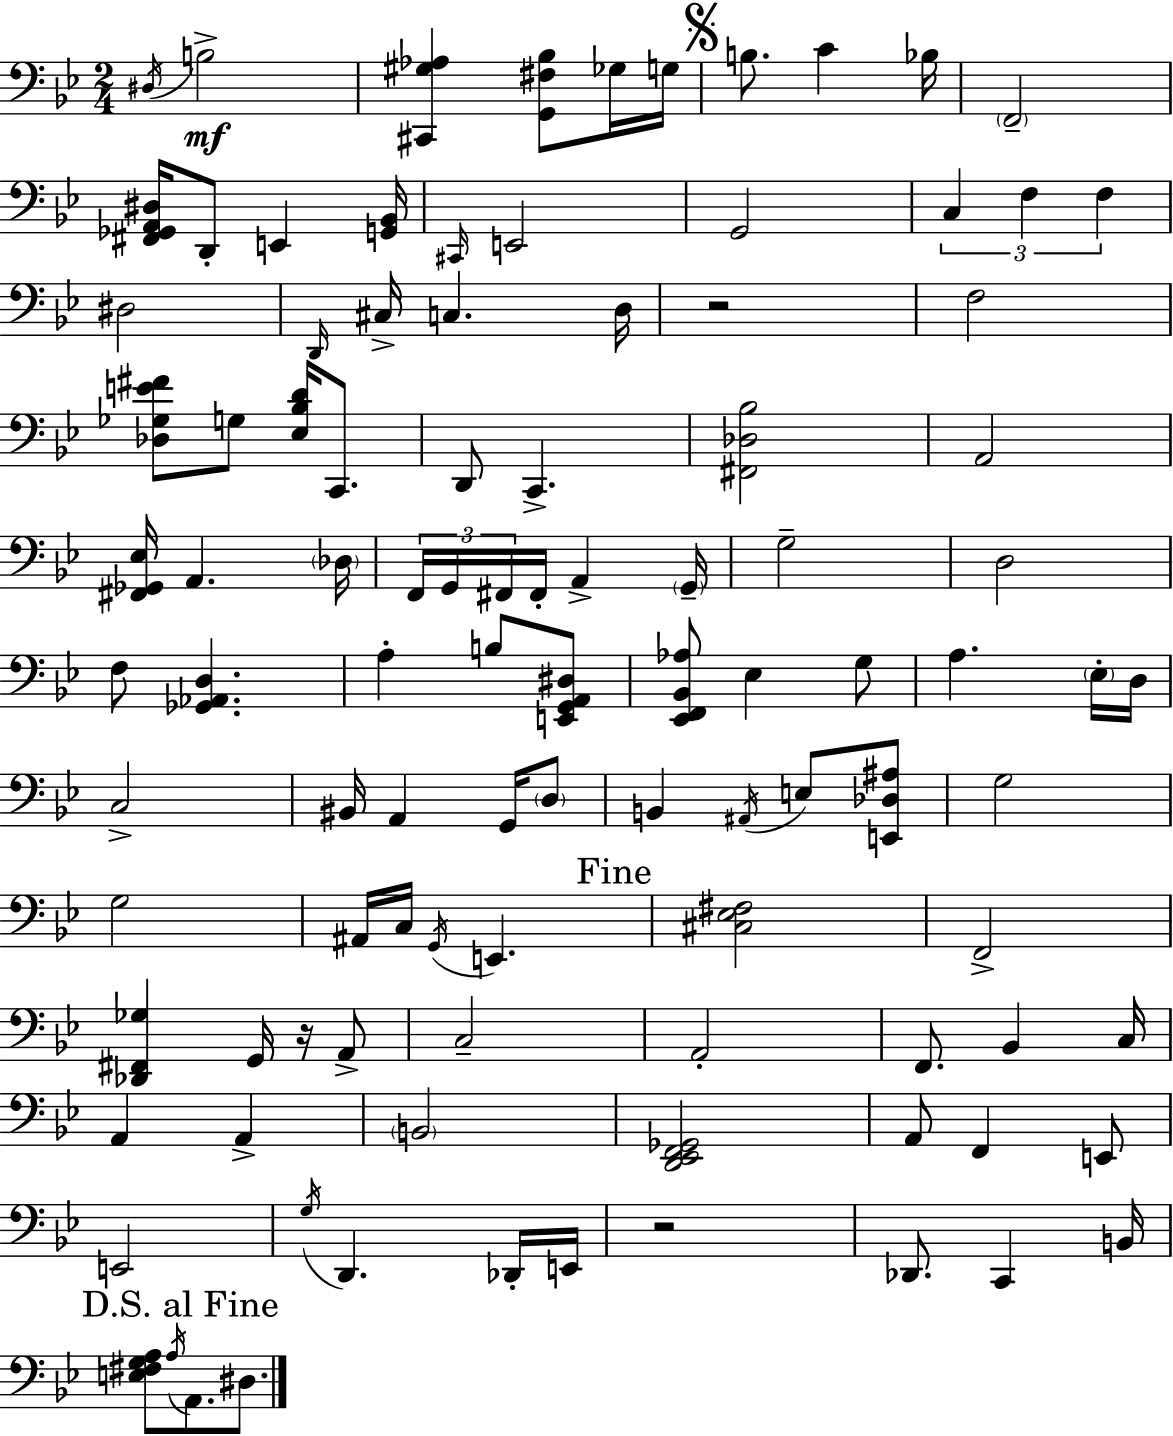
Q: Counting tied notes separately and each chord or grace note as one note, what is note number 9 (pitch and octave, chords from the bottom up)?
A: Bb3